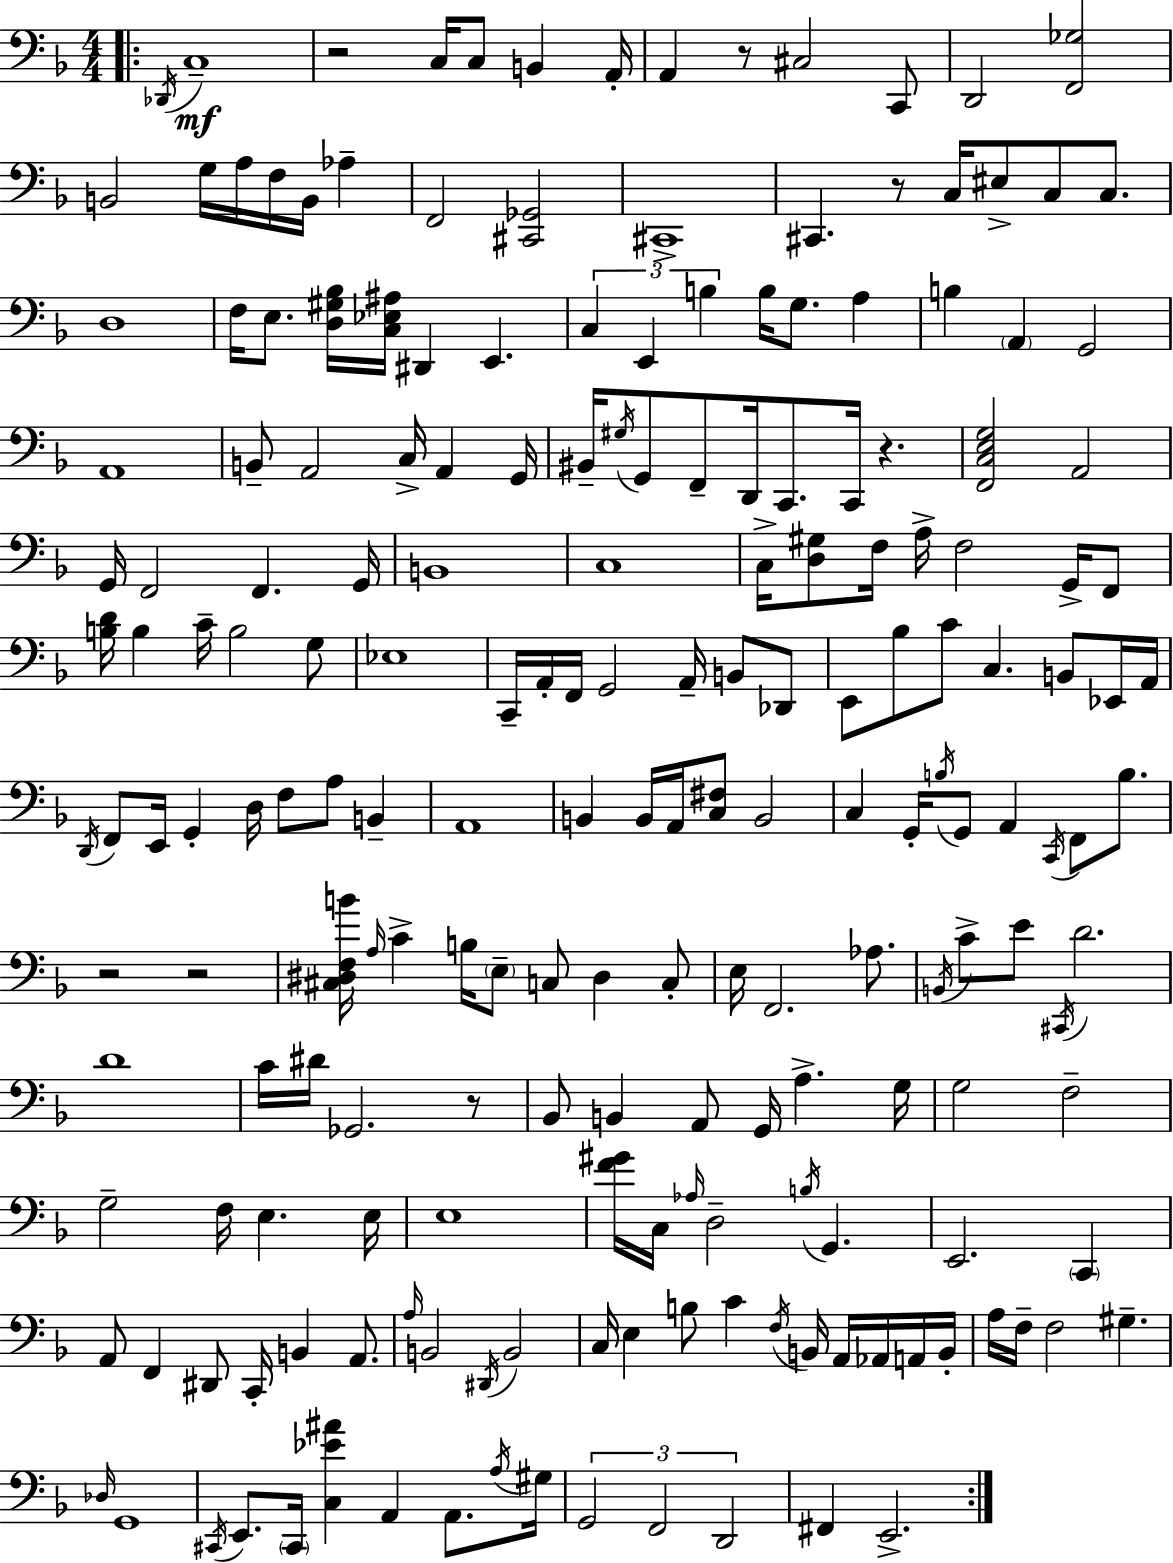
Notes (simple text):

{Db2/s} C3/w R/h C3/s C3/e B2/q A2/s A2/q R/e C#3/h C2/e D2/h [F2,Gb3]/h B2/h G3/s A3/s F3/s B2/s Ab3/q F2/h [C#2,Gb2]/h C#2/w C#2/q. R/e C3/s E#3/e C3/e C3/e. D3/w F3/s E3/e. [D3,G#3,Bb3]/s [C3,Eb3,A#3]/s D#2/q E2/q. 3(C3/q E2/q B3/q) B3/s G3/e. A3/q B3/q A2/q G2/h A2/w B2/e A2/h C3/s A2/q G2/s B#2/s {G#3/s} G2/e F2/e D2/s C2/e. C2/s R/q. [F2,C3,E3,G3]/h A2/h G2/s F2/h F2/q. G2/s B2/w C3/w C3/s [D3,G#3]/e F3/s A3/s F3/h G2/s F2/e [B3,D4]/s B3/q C4/s B3/h G3/e Eb3/w C2/s A2/s F2/s G2/h A2/s B2/e Db2/e E2/e Bb3/e C4/e C3/q. B2/e Eb2/s A2/s {D2/s} F2/e E2/s G2/q D3/s F3/e A3/e B2/q A2/w B2/q B2/s A2/s [C3,F#3]/e B2/h C3/q G2/s {B3/s} G2/e A2/q {C2/s} F2/e B3/e. R/h R/h [C#3,D#3,F3,B4]/s {A3/s} C4/q B3/s E3/e C3/e D#3/q C3/e E3/s F2/h. Ab3/e. {B2/s} C4/e E4/e {C#2/s} D4/h. D4/w C4/s D#4/s Gb2/h. R/e Bb2/e B2/q A2/e G2/s A3/q. G3/s G3/h F3/h G3/h F3/s E3/q. E3/s E3/w [F4,G#4]/s C3/s {Ab3/s} D3/h {B3/s} G2/q. E2/h. C2/q A2/e F2/q D#2/e C2/s B2/q A2/e. {A3/s} B2/h {D#2/s} B2/h C3/s E3/q B3/e C4/q {F3/s} B2/s A2/s Ab2/s A2/s B2/s A3/s F3/s F3/h G#3/q. {Db3/s} G2/w {C#2/s} E2/e. C#2/s [C3,Eb4,A#4]/q A2/q A2/e. {A3/s} G#3/s 3(G2/h F2/h D2/h) F#2/q E2/h.